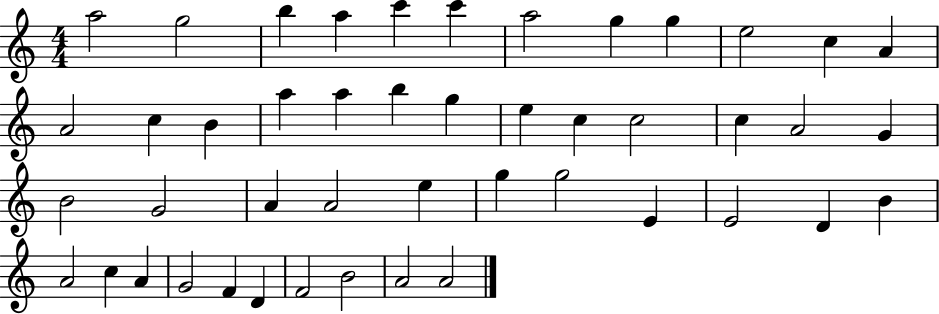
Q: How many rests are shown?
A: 0